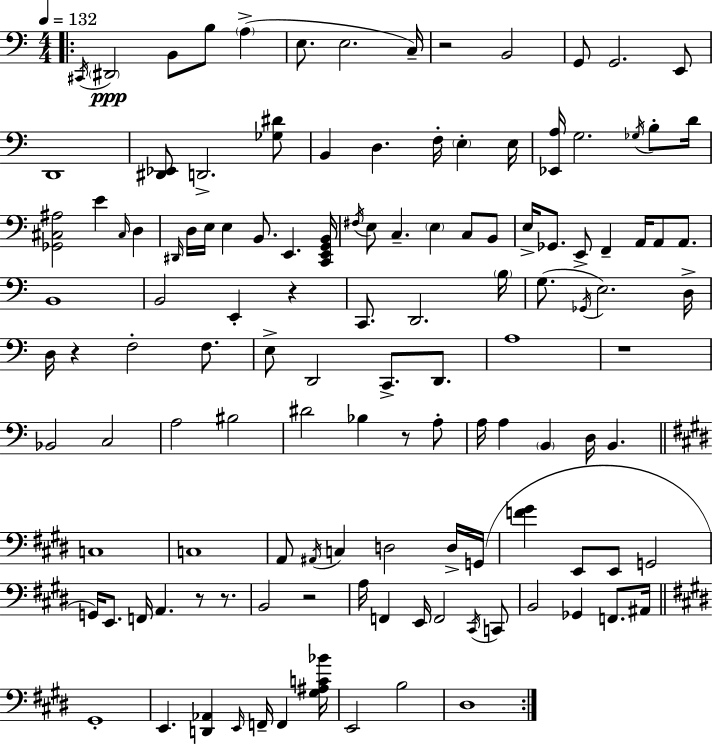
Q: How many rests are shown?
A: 8